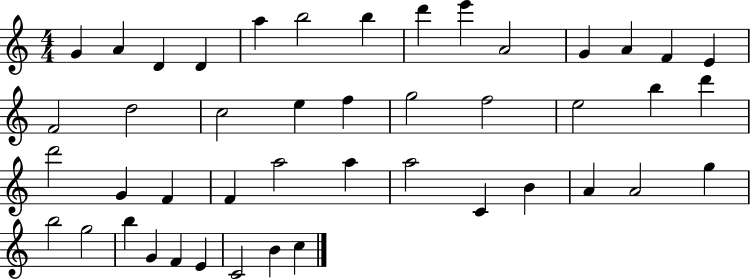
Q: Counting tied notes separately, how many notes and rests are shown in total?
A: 45